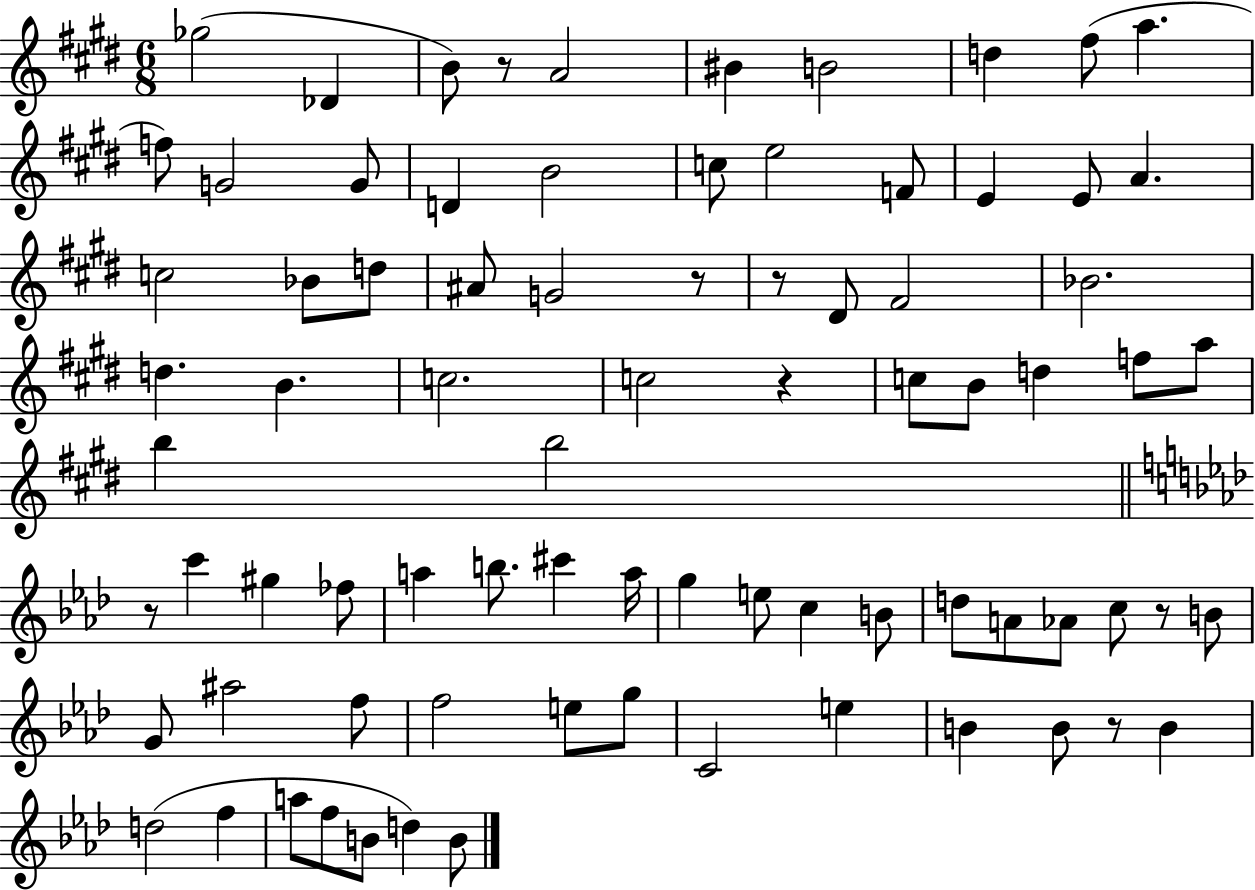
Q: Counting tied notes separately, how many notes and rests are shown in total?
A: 80